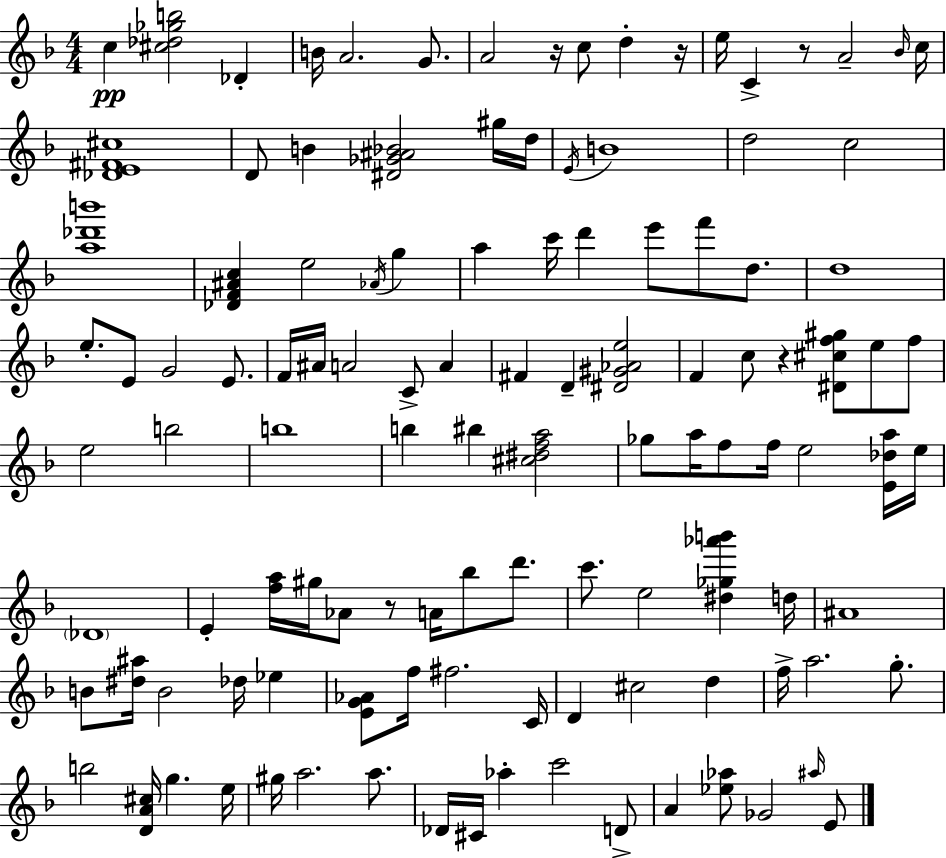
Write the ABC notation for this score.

X:1
T:
M:4/4
L:1/8
K:Dm
!pp!c2 [^c_d_g=b]4 ._D2 | =B/2 A6 G3/2 | A4 z/2 c .d2 z/2 | e/2 !accent!C2 z !tenuto!A4 {B/2} c/2 |
[_DE^F^c]8 | D =B2 [^D_G^A_B]4 ^g/2 =d/2 | {/E/2} =B8 | d4 c4 |
[a_d'=b']8 | [_DF^Ac]2 e4 {/_A/2} g2 | a2 c'/2 d'2 e' f' d3/2 | d8 |
.e3/2 E G4 E3/2 | F/2 ^A/2 =A4 !accent!C =A2 | ^F2 !tenuto!D2 [^D^G_Ae]4 | F2 c z2 [^D^cf^g] e f |
e4 =b4 | =b8 | =b2 ^b2 [^c^dfa]4 | _g a/2 f f/2 e4 [E_da]/2 e/2 |
_D8 | .E2 [fa]/2 ^g/2 _A z =A/2 b d'3/2 | c'3/2 e4 [^d_g_a'=b']2 =d/2 | ^A8 |
=B [^d^a]/2 =B4 _d/2 _e2 | [EG_A] f/2 ^f6 C/2 | D2 ^c4 d2 | !accent!f/2 a6 .g3/2 |
=b4 [DA^c]/2 g3 e/2 | ^g/2 a6 a3/2 | _D/2 ^C/2 ._a2 =c'4 !accent!=D | A2 [_e_a] _G4 {^a/2} =E |]